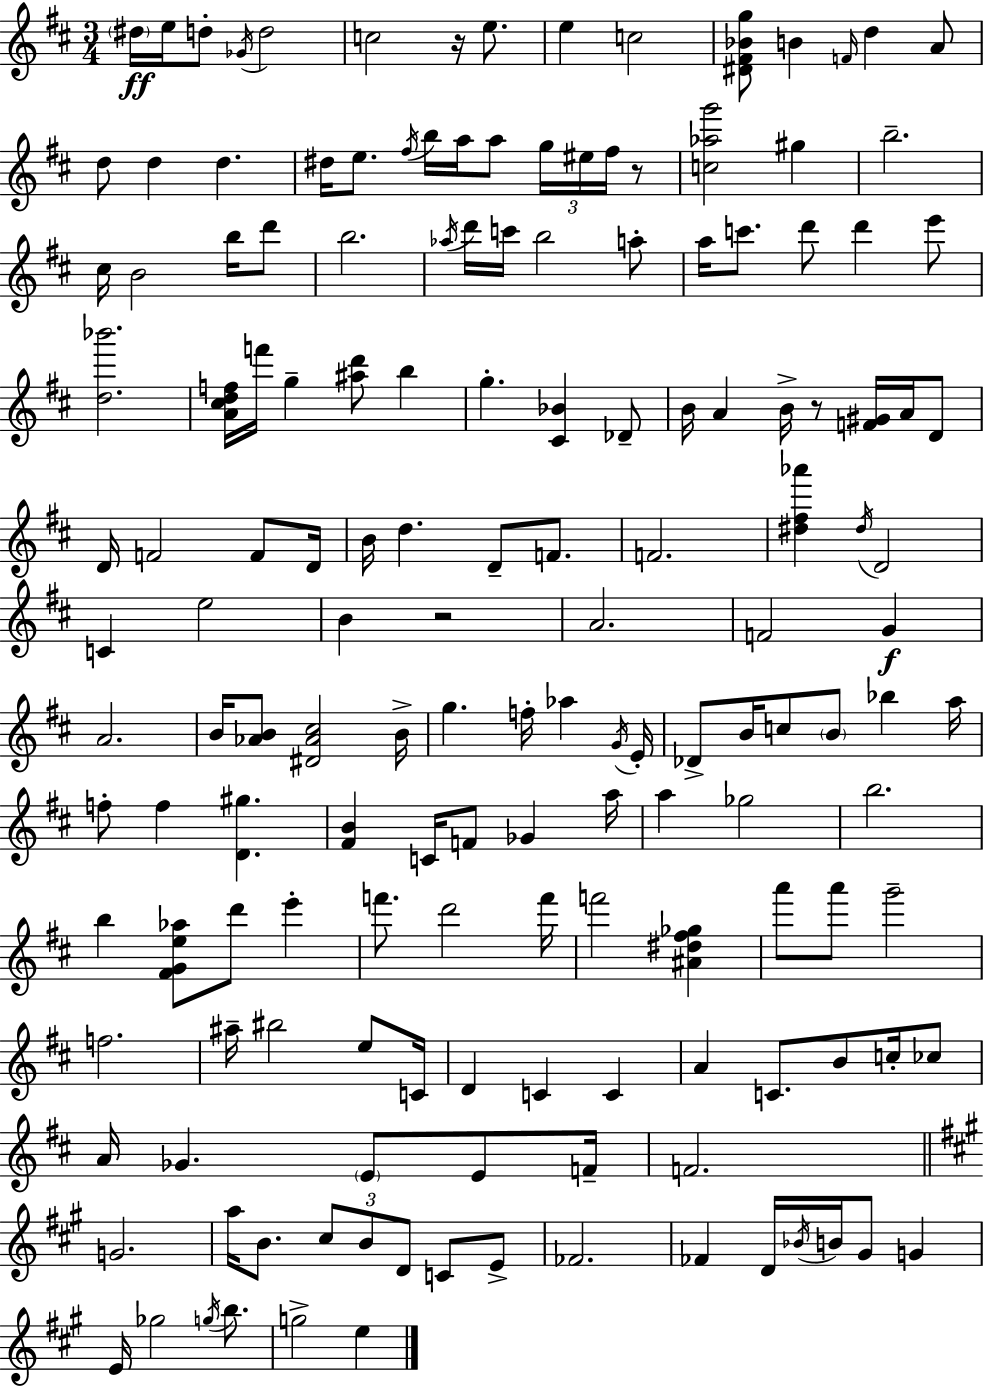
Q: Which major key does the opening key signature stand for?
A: D major